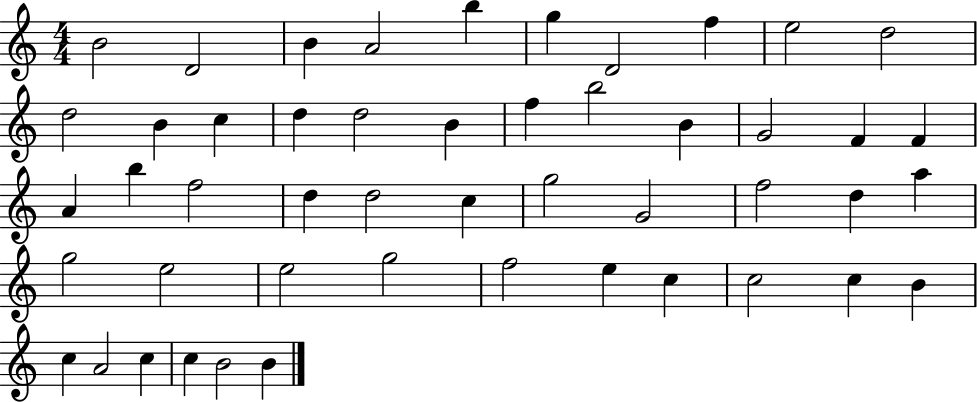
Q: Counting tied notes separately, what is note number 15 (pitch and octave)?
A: D5